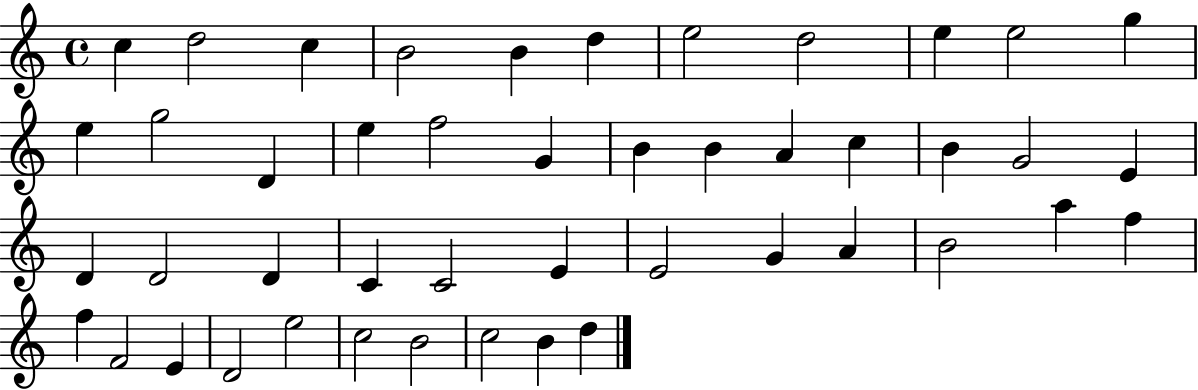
C5/q D5/h C5/q B4/h B4/q D5/q E5/h D5/h E5/q E5/h G5/q E5/q G5/h D4/q E5/q F5/h G4/q B4/q B4/q A4/q C5/q B4/q G4/h E4/q D4/q D4/h D4/q C4/q C4/h E4/q E4/h G4/q A4/q B4/h A5/q F5/q F5/q F4/h E4/q D4/h E5/h C5/h B4/h C5/h B4/q D5/q